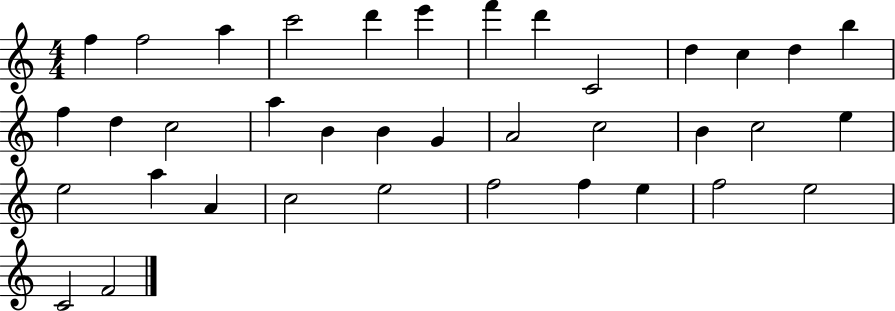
F5/q F5/h A5/q C6/h D6/q E6/q F6/q D6/q C4/h D5/q C5/q D5/q B5/q F5/q D5/q C5/h A5/q B4/q B4/q G4/q A4/h C5/h B4/q C5/h E5/q E5/h A5/q A4/q C5/h E5/h F5/h F5/q E5/q F5/h E5/h C4/h F4/h